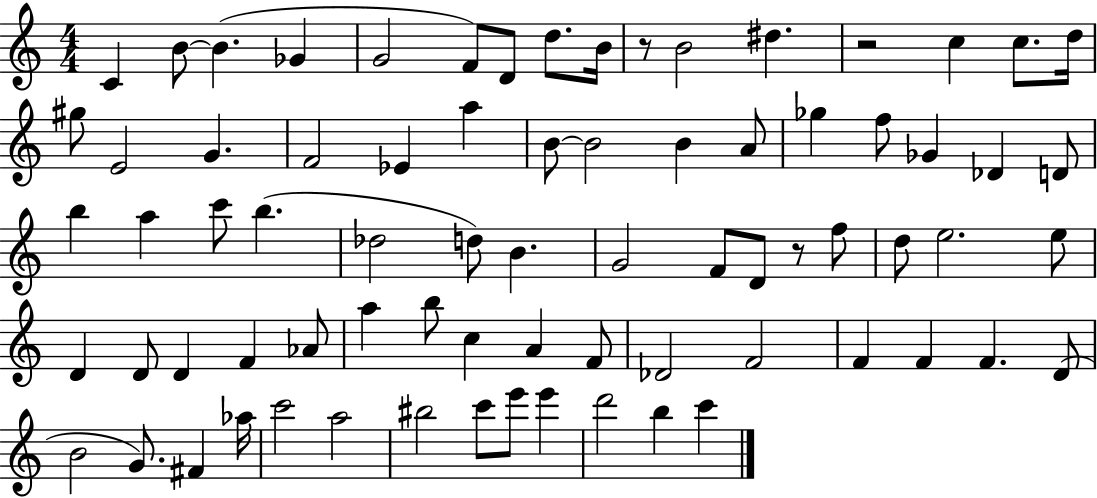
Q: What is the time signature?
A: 4/4